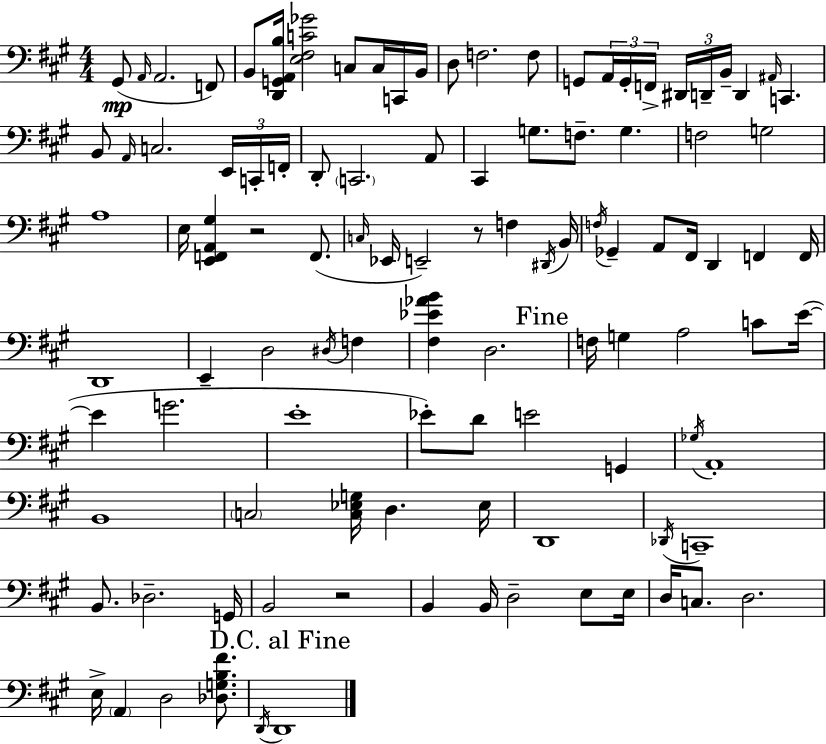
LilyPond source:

{
  \clef bass
  \numericTimeSignature
  \time 4/4
  \key a \major
  gis,8(\mp \grace { a,16 } a,2. f,8) | b,8 <d, g, a, b>16 <e fis c' ges'>2 c8 c16 c,16 b,16 | d8 f2. f8 | g,8 \tuplet 3/2 { a,16 g,16-. f,16-> } \tuplet 3/2 { dis,16 d,16-- b,16-- } d,4 \grace { ais,16 } c,4. | \break b,8 \grace { a,16 } c2. \tuplet 3/2 { e,16 c,16-. f,16-. } | d,8-. \parenthesize c,2. a,8 | cis,4 g8. f8.-- g4. | f2 g2 | \break a1 | e16 <e, f, a, gis>4 r2 f,8.( | \grace { c16 } ees,16 e,2--) r8 f4 \acciaccatura { dis,16 } b,16 | \acciaccatura { f16 } ges,4-- a,8 fis,16 d,4 f,4 f,16 | \break d,1 | e,4-- d2 \acciaccatura { dis16 } f4 | <fis ees' aes' b'>4 d2. | \once \override Score.RehearsalMark.break-visibility = #begin-of-line-invisible \once \override Score.RehearsalMark.self-alignment-X = #RIGHT \mark "Fine" f16 g4 a2 c'8 e'16~( | \break e'4 g'2. | e'1-. | ees'8-.) d'8 e'2 g,4 | \acciaccatura { ges16 } a,1-. | \break b,1 | \parenthesize c2 <c ees g>16 d4. ees16 | d,1 | \acciaccatura { des,16 } c,1-- | \break b,8. des2.-- g,16 | b,2 r2 | b,4 b,16 d2-- e8 e16 | d16 c8. d2. | \break e16-> \parenthesize a,4 d2 <des g b fis'>8. | \acciaccatura { d,16 } d,1 | \once \override Score.RehearsalMark.break-visibility = #begin-of-line-invisible \once \override Score.RehearsalMark.self-alignment-X = #RIGHT \mark "D.C. al Fine" \bar "|."
}